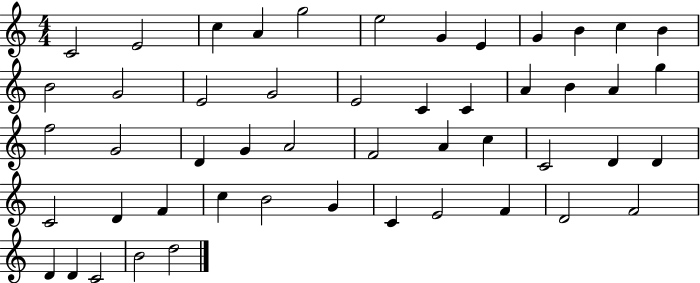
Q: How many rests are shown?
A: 0